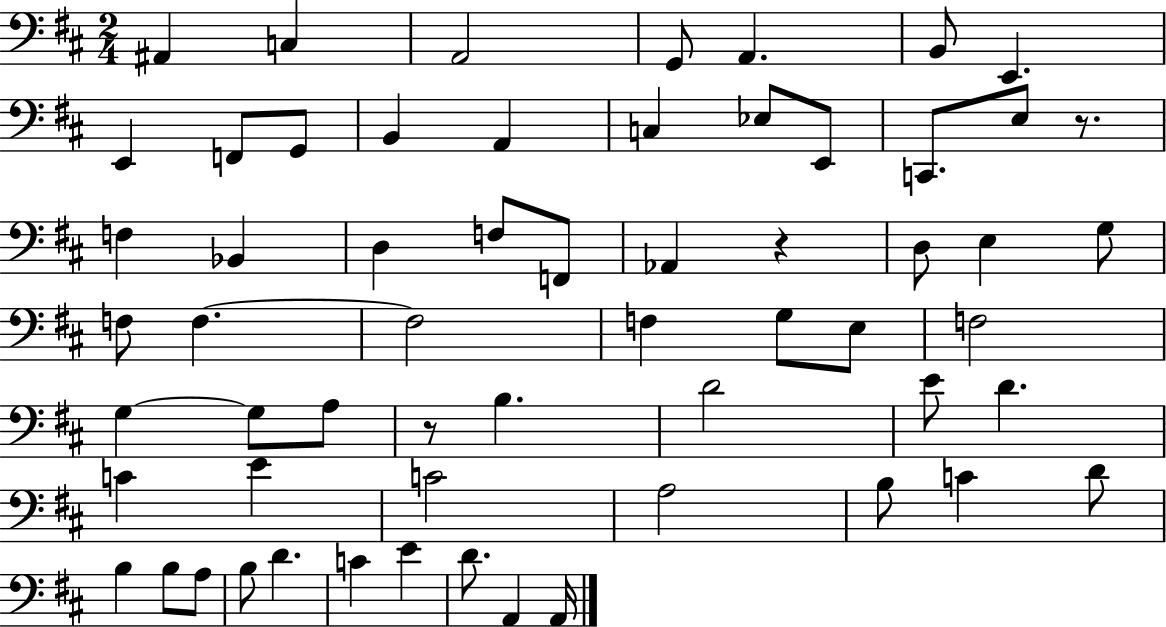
{
  \clef bass
  \numericTimeSignature
  \time 2/4
  \key d \major
  ais,4 c4 | a,2 | g,8 a,4. | b,8 e,4. | \break e,4 f,8 g,8 | b,4 a,4 | c4 ees8 e,8 | c,8. e8 r8. | \break f4 bes,4 | d4 f8 f,8 | aes,4 r4 | d8 e4 g8 | \break f8 f4.~ | f2 | f4 g8 e8 | f2 | \break g4~ g8 a8 | r8 b4. | d'2 | e'8 d'4. | \break c'4 e'4 | c'2 | a2 | b8 c'4 d'8 | \break b4 b8 a8 | b8 d'4. | c'4 e'4 | d'8. a,4 a,16 | \break \bar "|."
}